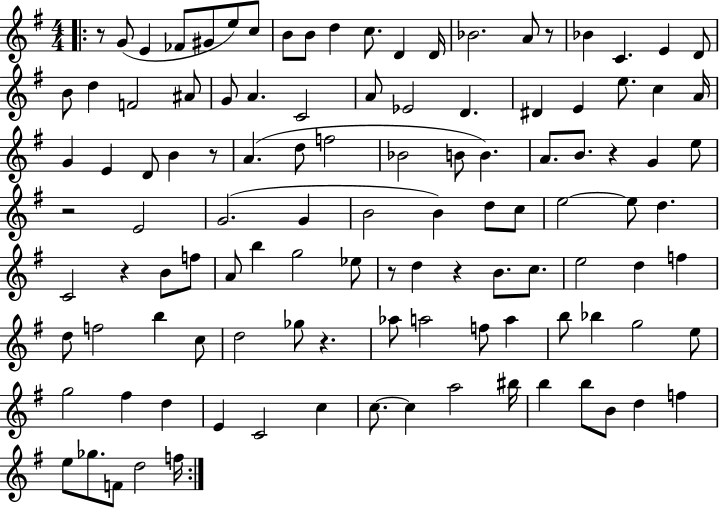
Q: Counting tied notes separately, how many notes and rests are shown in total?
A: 113